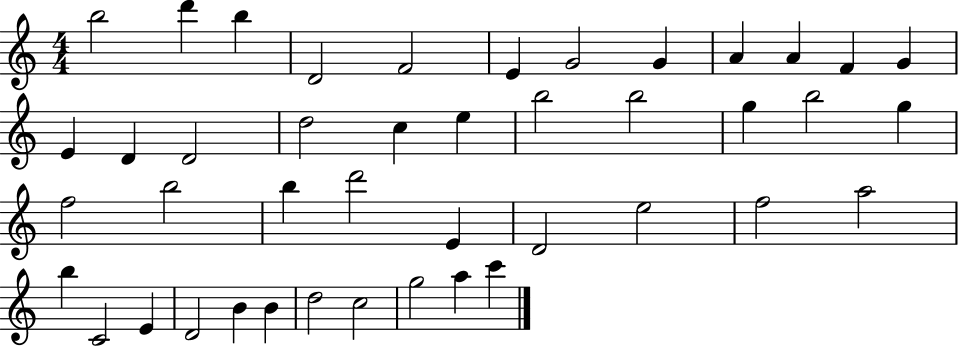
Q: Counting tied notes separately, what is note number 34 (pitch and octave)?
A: C4